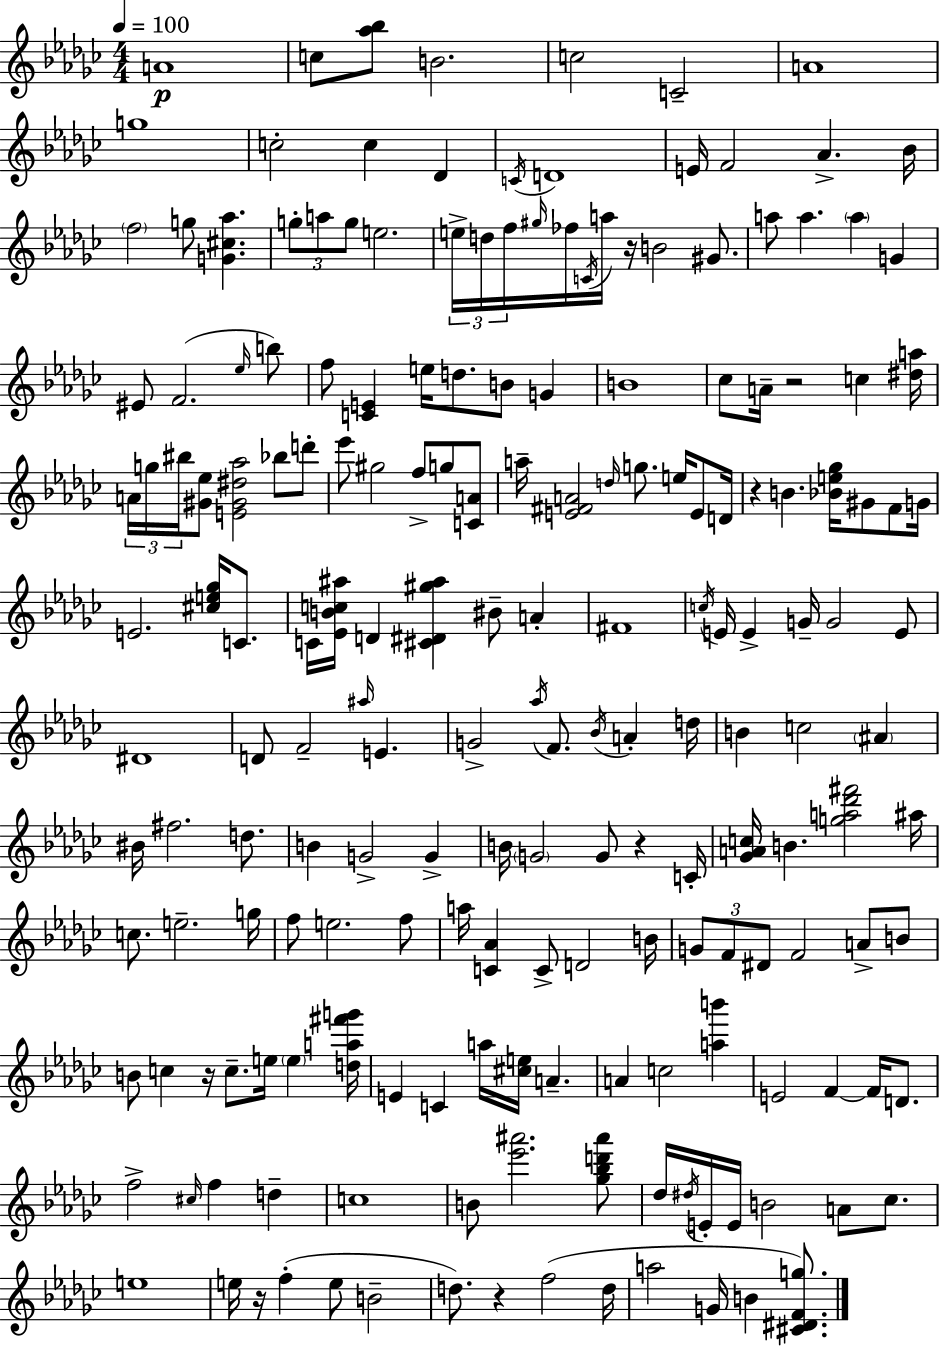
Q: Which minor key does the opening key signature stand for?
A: Eb minor